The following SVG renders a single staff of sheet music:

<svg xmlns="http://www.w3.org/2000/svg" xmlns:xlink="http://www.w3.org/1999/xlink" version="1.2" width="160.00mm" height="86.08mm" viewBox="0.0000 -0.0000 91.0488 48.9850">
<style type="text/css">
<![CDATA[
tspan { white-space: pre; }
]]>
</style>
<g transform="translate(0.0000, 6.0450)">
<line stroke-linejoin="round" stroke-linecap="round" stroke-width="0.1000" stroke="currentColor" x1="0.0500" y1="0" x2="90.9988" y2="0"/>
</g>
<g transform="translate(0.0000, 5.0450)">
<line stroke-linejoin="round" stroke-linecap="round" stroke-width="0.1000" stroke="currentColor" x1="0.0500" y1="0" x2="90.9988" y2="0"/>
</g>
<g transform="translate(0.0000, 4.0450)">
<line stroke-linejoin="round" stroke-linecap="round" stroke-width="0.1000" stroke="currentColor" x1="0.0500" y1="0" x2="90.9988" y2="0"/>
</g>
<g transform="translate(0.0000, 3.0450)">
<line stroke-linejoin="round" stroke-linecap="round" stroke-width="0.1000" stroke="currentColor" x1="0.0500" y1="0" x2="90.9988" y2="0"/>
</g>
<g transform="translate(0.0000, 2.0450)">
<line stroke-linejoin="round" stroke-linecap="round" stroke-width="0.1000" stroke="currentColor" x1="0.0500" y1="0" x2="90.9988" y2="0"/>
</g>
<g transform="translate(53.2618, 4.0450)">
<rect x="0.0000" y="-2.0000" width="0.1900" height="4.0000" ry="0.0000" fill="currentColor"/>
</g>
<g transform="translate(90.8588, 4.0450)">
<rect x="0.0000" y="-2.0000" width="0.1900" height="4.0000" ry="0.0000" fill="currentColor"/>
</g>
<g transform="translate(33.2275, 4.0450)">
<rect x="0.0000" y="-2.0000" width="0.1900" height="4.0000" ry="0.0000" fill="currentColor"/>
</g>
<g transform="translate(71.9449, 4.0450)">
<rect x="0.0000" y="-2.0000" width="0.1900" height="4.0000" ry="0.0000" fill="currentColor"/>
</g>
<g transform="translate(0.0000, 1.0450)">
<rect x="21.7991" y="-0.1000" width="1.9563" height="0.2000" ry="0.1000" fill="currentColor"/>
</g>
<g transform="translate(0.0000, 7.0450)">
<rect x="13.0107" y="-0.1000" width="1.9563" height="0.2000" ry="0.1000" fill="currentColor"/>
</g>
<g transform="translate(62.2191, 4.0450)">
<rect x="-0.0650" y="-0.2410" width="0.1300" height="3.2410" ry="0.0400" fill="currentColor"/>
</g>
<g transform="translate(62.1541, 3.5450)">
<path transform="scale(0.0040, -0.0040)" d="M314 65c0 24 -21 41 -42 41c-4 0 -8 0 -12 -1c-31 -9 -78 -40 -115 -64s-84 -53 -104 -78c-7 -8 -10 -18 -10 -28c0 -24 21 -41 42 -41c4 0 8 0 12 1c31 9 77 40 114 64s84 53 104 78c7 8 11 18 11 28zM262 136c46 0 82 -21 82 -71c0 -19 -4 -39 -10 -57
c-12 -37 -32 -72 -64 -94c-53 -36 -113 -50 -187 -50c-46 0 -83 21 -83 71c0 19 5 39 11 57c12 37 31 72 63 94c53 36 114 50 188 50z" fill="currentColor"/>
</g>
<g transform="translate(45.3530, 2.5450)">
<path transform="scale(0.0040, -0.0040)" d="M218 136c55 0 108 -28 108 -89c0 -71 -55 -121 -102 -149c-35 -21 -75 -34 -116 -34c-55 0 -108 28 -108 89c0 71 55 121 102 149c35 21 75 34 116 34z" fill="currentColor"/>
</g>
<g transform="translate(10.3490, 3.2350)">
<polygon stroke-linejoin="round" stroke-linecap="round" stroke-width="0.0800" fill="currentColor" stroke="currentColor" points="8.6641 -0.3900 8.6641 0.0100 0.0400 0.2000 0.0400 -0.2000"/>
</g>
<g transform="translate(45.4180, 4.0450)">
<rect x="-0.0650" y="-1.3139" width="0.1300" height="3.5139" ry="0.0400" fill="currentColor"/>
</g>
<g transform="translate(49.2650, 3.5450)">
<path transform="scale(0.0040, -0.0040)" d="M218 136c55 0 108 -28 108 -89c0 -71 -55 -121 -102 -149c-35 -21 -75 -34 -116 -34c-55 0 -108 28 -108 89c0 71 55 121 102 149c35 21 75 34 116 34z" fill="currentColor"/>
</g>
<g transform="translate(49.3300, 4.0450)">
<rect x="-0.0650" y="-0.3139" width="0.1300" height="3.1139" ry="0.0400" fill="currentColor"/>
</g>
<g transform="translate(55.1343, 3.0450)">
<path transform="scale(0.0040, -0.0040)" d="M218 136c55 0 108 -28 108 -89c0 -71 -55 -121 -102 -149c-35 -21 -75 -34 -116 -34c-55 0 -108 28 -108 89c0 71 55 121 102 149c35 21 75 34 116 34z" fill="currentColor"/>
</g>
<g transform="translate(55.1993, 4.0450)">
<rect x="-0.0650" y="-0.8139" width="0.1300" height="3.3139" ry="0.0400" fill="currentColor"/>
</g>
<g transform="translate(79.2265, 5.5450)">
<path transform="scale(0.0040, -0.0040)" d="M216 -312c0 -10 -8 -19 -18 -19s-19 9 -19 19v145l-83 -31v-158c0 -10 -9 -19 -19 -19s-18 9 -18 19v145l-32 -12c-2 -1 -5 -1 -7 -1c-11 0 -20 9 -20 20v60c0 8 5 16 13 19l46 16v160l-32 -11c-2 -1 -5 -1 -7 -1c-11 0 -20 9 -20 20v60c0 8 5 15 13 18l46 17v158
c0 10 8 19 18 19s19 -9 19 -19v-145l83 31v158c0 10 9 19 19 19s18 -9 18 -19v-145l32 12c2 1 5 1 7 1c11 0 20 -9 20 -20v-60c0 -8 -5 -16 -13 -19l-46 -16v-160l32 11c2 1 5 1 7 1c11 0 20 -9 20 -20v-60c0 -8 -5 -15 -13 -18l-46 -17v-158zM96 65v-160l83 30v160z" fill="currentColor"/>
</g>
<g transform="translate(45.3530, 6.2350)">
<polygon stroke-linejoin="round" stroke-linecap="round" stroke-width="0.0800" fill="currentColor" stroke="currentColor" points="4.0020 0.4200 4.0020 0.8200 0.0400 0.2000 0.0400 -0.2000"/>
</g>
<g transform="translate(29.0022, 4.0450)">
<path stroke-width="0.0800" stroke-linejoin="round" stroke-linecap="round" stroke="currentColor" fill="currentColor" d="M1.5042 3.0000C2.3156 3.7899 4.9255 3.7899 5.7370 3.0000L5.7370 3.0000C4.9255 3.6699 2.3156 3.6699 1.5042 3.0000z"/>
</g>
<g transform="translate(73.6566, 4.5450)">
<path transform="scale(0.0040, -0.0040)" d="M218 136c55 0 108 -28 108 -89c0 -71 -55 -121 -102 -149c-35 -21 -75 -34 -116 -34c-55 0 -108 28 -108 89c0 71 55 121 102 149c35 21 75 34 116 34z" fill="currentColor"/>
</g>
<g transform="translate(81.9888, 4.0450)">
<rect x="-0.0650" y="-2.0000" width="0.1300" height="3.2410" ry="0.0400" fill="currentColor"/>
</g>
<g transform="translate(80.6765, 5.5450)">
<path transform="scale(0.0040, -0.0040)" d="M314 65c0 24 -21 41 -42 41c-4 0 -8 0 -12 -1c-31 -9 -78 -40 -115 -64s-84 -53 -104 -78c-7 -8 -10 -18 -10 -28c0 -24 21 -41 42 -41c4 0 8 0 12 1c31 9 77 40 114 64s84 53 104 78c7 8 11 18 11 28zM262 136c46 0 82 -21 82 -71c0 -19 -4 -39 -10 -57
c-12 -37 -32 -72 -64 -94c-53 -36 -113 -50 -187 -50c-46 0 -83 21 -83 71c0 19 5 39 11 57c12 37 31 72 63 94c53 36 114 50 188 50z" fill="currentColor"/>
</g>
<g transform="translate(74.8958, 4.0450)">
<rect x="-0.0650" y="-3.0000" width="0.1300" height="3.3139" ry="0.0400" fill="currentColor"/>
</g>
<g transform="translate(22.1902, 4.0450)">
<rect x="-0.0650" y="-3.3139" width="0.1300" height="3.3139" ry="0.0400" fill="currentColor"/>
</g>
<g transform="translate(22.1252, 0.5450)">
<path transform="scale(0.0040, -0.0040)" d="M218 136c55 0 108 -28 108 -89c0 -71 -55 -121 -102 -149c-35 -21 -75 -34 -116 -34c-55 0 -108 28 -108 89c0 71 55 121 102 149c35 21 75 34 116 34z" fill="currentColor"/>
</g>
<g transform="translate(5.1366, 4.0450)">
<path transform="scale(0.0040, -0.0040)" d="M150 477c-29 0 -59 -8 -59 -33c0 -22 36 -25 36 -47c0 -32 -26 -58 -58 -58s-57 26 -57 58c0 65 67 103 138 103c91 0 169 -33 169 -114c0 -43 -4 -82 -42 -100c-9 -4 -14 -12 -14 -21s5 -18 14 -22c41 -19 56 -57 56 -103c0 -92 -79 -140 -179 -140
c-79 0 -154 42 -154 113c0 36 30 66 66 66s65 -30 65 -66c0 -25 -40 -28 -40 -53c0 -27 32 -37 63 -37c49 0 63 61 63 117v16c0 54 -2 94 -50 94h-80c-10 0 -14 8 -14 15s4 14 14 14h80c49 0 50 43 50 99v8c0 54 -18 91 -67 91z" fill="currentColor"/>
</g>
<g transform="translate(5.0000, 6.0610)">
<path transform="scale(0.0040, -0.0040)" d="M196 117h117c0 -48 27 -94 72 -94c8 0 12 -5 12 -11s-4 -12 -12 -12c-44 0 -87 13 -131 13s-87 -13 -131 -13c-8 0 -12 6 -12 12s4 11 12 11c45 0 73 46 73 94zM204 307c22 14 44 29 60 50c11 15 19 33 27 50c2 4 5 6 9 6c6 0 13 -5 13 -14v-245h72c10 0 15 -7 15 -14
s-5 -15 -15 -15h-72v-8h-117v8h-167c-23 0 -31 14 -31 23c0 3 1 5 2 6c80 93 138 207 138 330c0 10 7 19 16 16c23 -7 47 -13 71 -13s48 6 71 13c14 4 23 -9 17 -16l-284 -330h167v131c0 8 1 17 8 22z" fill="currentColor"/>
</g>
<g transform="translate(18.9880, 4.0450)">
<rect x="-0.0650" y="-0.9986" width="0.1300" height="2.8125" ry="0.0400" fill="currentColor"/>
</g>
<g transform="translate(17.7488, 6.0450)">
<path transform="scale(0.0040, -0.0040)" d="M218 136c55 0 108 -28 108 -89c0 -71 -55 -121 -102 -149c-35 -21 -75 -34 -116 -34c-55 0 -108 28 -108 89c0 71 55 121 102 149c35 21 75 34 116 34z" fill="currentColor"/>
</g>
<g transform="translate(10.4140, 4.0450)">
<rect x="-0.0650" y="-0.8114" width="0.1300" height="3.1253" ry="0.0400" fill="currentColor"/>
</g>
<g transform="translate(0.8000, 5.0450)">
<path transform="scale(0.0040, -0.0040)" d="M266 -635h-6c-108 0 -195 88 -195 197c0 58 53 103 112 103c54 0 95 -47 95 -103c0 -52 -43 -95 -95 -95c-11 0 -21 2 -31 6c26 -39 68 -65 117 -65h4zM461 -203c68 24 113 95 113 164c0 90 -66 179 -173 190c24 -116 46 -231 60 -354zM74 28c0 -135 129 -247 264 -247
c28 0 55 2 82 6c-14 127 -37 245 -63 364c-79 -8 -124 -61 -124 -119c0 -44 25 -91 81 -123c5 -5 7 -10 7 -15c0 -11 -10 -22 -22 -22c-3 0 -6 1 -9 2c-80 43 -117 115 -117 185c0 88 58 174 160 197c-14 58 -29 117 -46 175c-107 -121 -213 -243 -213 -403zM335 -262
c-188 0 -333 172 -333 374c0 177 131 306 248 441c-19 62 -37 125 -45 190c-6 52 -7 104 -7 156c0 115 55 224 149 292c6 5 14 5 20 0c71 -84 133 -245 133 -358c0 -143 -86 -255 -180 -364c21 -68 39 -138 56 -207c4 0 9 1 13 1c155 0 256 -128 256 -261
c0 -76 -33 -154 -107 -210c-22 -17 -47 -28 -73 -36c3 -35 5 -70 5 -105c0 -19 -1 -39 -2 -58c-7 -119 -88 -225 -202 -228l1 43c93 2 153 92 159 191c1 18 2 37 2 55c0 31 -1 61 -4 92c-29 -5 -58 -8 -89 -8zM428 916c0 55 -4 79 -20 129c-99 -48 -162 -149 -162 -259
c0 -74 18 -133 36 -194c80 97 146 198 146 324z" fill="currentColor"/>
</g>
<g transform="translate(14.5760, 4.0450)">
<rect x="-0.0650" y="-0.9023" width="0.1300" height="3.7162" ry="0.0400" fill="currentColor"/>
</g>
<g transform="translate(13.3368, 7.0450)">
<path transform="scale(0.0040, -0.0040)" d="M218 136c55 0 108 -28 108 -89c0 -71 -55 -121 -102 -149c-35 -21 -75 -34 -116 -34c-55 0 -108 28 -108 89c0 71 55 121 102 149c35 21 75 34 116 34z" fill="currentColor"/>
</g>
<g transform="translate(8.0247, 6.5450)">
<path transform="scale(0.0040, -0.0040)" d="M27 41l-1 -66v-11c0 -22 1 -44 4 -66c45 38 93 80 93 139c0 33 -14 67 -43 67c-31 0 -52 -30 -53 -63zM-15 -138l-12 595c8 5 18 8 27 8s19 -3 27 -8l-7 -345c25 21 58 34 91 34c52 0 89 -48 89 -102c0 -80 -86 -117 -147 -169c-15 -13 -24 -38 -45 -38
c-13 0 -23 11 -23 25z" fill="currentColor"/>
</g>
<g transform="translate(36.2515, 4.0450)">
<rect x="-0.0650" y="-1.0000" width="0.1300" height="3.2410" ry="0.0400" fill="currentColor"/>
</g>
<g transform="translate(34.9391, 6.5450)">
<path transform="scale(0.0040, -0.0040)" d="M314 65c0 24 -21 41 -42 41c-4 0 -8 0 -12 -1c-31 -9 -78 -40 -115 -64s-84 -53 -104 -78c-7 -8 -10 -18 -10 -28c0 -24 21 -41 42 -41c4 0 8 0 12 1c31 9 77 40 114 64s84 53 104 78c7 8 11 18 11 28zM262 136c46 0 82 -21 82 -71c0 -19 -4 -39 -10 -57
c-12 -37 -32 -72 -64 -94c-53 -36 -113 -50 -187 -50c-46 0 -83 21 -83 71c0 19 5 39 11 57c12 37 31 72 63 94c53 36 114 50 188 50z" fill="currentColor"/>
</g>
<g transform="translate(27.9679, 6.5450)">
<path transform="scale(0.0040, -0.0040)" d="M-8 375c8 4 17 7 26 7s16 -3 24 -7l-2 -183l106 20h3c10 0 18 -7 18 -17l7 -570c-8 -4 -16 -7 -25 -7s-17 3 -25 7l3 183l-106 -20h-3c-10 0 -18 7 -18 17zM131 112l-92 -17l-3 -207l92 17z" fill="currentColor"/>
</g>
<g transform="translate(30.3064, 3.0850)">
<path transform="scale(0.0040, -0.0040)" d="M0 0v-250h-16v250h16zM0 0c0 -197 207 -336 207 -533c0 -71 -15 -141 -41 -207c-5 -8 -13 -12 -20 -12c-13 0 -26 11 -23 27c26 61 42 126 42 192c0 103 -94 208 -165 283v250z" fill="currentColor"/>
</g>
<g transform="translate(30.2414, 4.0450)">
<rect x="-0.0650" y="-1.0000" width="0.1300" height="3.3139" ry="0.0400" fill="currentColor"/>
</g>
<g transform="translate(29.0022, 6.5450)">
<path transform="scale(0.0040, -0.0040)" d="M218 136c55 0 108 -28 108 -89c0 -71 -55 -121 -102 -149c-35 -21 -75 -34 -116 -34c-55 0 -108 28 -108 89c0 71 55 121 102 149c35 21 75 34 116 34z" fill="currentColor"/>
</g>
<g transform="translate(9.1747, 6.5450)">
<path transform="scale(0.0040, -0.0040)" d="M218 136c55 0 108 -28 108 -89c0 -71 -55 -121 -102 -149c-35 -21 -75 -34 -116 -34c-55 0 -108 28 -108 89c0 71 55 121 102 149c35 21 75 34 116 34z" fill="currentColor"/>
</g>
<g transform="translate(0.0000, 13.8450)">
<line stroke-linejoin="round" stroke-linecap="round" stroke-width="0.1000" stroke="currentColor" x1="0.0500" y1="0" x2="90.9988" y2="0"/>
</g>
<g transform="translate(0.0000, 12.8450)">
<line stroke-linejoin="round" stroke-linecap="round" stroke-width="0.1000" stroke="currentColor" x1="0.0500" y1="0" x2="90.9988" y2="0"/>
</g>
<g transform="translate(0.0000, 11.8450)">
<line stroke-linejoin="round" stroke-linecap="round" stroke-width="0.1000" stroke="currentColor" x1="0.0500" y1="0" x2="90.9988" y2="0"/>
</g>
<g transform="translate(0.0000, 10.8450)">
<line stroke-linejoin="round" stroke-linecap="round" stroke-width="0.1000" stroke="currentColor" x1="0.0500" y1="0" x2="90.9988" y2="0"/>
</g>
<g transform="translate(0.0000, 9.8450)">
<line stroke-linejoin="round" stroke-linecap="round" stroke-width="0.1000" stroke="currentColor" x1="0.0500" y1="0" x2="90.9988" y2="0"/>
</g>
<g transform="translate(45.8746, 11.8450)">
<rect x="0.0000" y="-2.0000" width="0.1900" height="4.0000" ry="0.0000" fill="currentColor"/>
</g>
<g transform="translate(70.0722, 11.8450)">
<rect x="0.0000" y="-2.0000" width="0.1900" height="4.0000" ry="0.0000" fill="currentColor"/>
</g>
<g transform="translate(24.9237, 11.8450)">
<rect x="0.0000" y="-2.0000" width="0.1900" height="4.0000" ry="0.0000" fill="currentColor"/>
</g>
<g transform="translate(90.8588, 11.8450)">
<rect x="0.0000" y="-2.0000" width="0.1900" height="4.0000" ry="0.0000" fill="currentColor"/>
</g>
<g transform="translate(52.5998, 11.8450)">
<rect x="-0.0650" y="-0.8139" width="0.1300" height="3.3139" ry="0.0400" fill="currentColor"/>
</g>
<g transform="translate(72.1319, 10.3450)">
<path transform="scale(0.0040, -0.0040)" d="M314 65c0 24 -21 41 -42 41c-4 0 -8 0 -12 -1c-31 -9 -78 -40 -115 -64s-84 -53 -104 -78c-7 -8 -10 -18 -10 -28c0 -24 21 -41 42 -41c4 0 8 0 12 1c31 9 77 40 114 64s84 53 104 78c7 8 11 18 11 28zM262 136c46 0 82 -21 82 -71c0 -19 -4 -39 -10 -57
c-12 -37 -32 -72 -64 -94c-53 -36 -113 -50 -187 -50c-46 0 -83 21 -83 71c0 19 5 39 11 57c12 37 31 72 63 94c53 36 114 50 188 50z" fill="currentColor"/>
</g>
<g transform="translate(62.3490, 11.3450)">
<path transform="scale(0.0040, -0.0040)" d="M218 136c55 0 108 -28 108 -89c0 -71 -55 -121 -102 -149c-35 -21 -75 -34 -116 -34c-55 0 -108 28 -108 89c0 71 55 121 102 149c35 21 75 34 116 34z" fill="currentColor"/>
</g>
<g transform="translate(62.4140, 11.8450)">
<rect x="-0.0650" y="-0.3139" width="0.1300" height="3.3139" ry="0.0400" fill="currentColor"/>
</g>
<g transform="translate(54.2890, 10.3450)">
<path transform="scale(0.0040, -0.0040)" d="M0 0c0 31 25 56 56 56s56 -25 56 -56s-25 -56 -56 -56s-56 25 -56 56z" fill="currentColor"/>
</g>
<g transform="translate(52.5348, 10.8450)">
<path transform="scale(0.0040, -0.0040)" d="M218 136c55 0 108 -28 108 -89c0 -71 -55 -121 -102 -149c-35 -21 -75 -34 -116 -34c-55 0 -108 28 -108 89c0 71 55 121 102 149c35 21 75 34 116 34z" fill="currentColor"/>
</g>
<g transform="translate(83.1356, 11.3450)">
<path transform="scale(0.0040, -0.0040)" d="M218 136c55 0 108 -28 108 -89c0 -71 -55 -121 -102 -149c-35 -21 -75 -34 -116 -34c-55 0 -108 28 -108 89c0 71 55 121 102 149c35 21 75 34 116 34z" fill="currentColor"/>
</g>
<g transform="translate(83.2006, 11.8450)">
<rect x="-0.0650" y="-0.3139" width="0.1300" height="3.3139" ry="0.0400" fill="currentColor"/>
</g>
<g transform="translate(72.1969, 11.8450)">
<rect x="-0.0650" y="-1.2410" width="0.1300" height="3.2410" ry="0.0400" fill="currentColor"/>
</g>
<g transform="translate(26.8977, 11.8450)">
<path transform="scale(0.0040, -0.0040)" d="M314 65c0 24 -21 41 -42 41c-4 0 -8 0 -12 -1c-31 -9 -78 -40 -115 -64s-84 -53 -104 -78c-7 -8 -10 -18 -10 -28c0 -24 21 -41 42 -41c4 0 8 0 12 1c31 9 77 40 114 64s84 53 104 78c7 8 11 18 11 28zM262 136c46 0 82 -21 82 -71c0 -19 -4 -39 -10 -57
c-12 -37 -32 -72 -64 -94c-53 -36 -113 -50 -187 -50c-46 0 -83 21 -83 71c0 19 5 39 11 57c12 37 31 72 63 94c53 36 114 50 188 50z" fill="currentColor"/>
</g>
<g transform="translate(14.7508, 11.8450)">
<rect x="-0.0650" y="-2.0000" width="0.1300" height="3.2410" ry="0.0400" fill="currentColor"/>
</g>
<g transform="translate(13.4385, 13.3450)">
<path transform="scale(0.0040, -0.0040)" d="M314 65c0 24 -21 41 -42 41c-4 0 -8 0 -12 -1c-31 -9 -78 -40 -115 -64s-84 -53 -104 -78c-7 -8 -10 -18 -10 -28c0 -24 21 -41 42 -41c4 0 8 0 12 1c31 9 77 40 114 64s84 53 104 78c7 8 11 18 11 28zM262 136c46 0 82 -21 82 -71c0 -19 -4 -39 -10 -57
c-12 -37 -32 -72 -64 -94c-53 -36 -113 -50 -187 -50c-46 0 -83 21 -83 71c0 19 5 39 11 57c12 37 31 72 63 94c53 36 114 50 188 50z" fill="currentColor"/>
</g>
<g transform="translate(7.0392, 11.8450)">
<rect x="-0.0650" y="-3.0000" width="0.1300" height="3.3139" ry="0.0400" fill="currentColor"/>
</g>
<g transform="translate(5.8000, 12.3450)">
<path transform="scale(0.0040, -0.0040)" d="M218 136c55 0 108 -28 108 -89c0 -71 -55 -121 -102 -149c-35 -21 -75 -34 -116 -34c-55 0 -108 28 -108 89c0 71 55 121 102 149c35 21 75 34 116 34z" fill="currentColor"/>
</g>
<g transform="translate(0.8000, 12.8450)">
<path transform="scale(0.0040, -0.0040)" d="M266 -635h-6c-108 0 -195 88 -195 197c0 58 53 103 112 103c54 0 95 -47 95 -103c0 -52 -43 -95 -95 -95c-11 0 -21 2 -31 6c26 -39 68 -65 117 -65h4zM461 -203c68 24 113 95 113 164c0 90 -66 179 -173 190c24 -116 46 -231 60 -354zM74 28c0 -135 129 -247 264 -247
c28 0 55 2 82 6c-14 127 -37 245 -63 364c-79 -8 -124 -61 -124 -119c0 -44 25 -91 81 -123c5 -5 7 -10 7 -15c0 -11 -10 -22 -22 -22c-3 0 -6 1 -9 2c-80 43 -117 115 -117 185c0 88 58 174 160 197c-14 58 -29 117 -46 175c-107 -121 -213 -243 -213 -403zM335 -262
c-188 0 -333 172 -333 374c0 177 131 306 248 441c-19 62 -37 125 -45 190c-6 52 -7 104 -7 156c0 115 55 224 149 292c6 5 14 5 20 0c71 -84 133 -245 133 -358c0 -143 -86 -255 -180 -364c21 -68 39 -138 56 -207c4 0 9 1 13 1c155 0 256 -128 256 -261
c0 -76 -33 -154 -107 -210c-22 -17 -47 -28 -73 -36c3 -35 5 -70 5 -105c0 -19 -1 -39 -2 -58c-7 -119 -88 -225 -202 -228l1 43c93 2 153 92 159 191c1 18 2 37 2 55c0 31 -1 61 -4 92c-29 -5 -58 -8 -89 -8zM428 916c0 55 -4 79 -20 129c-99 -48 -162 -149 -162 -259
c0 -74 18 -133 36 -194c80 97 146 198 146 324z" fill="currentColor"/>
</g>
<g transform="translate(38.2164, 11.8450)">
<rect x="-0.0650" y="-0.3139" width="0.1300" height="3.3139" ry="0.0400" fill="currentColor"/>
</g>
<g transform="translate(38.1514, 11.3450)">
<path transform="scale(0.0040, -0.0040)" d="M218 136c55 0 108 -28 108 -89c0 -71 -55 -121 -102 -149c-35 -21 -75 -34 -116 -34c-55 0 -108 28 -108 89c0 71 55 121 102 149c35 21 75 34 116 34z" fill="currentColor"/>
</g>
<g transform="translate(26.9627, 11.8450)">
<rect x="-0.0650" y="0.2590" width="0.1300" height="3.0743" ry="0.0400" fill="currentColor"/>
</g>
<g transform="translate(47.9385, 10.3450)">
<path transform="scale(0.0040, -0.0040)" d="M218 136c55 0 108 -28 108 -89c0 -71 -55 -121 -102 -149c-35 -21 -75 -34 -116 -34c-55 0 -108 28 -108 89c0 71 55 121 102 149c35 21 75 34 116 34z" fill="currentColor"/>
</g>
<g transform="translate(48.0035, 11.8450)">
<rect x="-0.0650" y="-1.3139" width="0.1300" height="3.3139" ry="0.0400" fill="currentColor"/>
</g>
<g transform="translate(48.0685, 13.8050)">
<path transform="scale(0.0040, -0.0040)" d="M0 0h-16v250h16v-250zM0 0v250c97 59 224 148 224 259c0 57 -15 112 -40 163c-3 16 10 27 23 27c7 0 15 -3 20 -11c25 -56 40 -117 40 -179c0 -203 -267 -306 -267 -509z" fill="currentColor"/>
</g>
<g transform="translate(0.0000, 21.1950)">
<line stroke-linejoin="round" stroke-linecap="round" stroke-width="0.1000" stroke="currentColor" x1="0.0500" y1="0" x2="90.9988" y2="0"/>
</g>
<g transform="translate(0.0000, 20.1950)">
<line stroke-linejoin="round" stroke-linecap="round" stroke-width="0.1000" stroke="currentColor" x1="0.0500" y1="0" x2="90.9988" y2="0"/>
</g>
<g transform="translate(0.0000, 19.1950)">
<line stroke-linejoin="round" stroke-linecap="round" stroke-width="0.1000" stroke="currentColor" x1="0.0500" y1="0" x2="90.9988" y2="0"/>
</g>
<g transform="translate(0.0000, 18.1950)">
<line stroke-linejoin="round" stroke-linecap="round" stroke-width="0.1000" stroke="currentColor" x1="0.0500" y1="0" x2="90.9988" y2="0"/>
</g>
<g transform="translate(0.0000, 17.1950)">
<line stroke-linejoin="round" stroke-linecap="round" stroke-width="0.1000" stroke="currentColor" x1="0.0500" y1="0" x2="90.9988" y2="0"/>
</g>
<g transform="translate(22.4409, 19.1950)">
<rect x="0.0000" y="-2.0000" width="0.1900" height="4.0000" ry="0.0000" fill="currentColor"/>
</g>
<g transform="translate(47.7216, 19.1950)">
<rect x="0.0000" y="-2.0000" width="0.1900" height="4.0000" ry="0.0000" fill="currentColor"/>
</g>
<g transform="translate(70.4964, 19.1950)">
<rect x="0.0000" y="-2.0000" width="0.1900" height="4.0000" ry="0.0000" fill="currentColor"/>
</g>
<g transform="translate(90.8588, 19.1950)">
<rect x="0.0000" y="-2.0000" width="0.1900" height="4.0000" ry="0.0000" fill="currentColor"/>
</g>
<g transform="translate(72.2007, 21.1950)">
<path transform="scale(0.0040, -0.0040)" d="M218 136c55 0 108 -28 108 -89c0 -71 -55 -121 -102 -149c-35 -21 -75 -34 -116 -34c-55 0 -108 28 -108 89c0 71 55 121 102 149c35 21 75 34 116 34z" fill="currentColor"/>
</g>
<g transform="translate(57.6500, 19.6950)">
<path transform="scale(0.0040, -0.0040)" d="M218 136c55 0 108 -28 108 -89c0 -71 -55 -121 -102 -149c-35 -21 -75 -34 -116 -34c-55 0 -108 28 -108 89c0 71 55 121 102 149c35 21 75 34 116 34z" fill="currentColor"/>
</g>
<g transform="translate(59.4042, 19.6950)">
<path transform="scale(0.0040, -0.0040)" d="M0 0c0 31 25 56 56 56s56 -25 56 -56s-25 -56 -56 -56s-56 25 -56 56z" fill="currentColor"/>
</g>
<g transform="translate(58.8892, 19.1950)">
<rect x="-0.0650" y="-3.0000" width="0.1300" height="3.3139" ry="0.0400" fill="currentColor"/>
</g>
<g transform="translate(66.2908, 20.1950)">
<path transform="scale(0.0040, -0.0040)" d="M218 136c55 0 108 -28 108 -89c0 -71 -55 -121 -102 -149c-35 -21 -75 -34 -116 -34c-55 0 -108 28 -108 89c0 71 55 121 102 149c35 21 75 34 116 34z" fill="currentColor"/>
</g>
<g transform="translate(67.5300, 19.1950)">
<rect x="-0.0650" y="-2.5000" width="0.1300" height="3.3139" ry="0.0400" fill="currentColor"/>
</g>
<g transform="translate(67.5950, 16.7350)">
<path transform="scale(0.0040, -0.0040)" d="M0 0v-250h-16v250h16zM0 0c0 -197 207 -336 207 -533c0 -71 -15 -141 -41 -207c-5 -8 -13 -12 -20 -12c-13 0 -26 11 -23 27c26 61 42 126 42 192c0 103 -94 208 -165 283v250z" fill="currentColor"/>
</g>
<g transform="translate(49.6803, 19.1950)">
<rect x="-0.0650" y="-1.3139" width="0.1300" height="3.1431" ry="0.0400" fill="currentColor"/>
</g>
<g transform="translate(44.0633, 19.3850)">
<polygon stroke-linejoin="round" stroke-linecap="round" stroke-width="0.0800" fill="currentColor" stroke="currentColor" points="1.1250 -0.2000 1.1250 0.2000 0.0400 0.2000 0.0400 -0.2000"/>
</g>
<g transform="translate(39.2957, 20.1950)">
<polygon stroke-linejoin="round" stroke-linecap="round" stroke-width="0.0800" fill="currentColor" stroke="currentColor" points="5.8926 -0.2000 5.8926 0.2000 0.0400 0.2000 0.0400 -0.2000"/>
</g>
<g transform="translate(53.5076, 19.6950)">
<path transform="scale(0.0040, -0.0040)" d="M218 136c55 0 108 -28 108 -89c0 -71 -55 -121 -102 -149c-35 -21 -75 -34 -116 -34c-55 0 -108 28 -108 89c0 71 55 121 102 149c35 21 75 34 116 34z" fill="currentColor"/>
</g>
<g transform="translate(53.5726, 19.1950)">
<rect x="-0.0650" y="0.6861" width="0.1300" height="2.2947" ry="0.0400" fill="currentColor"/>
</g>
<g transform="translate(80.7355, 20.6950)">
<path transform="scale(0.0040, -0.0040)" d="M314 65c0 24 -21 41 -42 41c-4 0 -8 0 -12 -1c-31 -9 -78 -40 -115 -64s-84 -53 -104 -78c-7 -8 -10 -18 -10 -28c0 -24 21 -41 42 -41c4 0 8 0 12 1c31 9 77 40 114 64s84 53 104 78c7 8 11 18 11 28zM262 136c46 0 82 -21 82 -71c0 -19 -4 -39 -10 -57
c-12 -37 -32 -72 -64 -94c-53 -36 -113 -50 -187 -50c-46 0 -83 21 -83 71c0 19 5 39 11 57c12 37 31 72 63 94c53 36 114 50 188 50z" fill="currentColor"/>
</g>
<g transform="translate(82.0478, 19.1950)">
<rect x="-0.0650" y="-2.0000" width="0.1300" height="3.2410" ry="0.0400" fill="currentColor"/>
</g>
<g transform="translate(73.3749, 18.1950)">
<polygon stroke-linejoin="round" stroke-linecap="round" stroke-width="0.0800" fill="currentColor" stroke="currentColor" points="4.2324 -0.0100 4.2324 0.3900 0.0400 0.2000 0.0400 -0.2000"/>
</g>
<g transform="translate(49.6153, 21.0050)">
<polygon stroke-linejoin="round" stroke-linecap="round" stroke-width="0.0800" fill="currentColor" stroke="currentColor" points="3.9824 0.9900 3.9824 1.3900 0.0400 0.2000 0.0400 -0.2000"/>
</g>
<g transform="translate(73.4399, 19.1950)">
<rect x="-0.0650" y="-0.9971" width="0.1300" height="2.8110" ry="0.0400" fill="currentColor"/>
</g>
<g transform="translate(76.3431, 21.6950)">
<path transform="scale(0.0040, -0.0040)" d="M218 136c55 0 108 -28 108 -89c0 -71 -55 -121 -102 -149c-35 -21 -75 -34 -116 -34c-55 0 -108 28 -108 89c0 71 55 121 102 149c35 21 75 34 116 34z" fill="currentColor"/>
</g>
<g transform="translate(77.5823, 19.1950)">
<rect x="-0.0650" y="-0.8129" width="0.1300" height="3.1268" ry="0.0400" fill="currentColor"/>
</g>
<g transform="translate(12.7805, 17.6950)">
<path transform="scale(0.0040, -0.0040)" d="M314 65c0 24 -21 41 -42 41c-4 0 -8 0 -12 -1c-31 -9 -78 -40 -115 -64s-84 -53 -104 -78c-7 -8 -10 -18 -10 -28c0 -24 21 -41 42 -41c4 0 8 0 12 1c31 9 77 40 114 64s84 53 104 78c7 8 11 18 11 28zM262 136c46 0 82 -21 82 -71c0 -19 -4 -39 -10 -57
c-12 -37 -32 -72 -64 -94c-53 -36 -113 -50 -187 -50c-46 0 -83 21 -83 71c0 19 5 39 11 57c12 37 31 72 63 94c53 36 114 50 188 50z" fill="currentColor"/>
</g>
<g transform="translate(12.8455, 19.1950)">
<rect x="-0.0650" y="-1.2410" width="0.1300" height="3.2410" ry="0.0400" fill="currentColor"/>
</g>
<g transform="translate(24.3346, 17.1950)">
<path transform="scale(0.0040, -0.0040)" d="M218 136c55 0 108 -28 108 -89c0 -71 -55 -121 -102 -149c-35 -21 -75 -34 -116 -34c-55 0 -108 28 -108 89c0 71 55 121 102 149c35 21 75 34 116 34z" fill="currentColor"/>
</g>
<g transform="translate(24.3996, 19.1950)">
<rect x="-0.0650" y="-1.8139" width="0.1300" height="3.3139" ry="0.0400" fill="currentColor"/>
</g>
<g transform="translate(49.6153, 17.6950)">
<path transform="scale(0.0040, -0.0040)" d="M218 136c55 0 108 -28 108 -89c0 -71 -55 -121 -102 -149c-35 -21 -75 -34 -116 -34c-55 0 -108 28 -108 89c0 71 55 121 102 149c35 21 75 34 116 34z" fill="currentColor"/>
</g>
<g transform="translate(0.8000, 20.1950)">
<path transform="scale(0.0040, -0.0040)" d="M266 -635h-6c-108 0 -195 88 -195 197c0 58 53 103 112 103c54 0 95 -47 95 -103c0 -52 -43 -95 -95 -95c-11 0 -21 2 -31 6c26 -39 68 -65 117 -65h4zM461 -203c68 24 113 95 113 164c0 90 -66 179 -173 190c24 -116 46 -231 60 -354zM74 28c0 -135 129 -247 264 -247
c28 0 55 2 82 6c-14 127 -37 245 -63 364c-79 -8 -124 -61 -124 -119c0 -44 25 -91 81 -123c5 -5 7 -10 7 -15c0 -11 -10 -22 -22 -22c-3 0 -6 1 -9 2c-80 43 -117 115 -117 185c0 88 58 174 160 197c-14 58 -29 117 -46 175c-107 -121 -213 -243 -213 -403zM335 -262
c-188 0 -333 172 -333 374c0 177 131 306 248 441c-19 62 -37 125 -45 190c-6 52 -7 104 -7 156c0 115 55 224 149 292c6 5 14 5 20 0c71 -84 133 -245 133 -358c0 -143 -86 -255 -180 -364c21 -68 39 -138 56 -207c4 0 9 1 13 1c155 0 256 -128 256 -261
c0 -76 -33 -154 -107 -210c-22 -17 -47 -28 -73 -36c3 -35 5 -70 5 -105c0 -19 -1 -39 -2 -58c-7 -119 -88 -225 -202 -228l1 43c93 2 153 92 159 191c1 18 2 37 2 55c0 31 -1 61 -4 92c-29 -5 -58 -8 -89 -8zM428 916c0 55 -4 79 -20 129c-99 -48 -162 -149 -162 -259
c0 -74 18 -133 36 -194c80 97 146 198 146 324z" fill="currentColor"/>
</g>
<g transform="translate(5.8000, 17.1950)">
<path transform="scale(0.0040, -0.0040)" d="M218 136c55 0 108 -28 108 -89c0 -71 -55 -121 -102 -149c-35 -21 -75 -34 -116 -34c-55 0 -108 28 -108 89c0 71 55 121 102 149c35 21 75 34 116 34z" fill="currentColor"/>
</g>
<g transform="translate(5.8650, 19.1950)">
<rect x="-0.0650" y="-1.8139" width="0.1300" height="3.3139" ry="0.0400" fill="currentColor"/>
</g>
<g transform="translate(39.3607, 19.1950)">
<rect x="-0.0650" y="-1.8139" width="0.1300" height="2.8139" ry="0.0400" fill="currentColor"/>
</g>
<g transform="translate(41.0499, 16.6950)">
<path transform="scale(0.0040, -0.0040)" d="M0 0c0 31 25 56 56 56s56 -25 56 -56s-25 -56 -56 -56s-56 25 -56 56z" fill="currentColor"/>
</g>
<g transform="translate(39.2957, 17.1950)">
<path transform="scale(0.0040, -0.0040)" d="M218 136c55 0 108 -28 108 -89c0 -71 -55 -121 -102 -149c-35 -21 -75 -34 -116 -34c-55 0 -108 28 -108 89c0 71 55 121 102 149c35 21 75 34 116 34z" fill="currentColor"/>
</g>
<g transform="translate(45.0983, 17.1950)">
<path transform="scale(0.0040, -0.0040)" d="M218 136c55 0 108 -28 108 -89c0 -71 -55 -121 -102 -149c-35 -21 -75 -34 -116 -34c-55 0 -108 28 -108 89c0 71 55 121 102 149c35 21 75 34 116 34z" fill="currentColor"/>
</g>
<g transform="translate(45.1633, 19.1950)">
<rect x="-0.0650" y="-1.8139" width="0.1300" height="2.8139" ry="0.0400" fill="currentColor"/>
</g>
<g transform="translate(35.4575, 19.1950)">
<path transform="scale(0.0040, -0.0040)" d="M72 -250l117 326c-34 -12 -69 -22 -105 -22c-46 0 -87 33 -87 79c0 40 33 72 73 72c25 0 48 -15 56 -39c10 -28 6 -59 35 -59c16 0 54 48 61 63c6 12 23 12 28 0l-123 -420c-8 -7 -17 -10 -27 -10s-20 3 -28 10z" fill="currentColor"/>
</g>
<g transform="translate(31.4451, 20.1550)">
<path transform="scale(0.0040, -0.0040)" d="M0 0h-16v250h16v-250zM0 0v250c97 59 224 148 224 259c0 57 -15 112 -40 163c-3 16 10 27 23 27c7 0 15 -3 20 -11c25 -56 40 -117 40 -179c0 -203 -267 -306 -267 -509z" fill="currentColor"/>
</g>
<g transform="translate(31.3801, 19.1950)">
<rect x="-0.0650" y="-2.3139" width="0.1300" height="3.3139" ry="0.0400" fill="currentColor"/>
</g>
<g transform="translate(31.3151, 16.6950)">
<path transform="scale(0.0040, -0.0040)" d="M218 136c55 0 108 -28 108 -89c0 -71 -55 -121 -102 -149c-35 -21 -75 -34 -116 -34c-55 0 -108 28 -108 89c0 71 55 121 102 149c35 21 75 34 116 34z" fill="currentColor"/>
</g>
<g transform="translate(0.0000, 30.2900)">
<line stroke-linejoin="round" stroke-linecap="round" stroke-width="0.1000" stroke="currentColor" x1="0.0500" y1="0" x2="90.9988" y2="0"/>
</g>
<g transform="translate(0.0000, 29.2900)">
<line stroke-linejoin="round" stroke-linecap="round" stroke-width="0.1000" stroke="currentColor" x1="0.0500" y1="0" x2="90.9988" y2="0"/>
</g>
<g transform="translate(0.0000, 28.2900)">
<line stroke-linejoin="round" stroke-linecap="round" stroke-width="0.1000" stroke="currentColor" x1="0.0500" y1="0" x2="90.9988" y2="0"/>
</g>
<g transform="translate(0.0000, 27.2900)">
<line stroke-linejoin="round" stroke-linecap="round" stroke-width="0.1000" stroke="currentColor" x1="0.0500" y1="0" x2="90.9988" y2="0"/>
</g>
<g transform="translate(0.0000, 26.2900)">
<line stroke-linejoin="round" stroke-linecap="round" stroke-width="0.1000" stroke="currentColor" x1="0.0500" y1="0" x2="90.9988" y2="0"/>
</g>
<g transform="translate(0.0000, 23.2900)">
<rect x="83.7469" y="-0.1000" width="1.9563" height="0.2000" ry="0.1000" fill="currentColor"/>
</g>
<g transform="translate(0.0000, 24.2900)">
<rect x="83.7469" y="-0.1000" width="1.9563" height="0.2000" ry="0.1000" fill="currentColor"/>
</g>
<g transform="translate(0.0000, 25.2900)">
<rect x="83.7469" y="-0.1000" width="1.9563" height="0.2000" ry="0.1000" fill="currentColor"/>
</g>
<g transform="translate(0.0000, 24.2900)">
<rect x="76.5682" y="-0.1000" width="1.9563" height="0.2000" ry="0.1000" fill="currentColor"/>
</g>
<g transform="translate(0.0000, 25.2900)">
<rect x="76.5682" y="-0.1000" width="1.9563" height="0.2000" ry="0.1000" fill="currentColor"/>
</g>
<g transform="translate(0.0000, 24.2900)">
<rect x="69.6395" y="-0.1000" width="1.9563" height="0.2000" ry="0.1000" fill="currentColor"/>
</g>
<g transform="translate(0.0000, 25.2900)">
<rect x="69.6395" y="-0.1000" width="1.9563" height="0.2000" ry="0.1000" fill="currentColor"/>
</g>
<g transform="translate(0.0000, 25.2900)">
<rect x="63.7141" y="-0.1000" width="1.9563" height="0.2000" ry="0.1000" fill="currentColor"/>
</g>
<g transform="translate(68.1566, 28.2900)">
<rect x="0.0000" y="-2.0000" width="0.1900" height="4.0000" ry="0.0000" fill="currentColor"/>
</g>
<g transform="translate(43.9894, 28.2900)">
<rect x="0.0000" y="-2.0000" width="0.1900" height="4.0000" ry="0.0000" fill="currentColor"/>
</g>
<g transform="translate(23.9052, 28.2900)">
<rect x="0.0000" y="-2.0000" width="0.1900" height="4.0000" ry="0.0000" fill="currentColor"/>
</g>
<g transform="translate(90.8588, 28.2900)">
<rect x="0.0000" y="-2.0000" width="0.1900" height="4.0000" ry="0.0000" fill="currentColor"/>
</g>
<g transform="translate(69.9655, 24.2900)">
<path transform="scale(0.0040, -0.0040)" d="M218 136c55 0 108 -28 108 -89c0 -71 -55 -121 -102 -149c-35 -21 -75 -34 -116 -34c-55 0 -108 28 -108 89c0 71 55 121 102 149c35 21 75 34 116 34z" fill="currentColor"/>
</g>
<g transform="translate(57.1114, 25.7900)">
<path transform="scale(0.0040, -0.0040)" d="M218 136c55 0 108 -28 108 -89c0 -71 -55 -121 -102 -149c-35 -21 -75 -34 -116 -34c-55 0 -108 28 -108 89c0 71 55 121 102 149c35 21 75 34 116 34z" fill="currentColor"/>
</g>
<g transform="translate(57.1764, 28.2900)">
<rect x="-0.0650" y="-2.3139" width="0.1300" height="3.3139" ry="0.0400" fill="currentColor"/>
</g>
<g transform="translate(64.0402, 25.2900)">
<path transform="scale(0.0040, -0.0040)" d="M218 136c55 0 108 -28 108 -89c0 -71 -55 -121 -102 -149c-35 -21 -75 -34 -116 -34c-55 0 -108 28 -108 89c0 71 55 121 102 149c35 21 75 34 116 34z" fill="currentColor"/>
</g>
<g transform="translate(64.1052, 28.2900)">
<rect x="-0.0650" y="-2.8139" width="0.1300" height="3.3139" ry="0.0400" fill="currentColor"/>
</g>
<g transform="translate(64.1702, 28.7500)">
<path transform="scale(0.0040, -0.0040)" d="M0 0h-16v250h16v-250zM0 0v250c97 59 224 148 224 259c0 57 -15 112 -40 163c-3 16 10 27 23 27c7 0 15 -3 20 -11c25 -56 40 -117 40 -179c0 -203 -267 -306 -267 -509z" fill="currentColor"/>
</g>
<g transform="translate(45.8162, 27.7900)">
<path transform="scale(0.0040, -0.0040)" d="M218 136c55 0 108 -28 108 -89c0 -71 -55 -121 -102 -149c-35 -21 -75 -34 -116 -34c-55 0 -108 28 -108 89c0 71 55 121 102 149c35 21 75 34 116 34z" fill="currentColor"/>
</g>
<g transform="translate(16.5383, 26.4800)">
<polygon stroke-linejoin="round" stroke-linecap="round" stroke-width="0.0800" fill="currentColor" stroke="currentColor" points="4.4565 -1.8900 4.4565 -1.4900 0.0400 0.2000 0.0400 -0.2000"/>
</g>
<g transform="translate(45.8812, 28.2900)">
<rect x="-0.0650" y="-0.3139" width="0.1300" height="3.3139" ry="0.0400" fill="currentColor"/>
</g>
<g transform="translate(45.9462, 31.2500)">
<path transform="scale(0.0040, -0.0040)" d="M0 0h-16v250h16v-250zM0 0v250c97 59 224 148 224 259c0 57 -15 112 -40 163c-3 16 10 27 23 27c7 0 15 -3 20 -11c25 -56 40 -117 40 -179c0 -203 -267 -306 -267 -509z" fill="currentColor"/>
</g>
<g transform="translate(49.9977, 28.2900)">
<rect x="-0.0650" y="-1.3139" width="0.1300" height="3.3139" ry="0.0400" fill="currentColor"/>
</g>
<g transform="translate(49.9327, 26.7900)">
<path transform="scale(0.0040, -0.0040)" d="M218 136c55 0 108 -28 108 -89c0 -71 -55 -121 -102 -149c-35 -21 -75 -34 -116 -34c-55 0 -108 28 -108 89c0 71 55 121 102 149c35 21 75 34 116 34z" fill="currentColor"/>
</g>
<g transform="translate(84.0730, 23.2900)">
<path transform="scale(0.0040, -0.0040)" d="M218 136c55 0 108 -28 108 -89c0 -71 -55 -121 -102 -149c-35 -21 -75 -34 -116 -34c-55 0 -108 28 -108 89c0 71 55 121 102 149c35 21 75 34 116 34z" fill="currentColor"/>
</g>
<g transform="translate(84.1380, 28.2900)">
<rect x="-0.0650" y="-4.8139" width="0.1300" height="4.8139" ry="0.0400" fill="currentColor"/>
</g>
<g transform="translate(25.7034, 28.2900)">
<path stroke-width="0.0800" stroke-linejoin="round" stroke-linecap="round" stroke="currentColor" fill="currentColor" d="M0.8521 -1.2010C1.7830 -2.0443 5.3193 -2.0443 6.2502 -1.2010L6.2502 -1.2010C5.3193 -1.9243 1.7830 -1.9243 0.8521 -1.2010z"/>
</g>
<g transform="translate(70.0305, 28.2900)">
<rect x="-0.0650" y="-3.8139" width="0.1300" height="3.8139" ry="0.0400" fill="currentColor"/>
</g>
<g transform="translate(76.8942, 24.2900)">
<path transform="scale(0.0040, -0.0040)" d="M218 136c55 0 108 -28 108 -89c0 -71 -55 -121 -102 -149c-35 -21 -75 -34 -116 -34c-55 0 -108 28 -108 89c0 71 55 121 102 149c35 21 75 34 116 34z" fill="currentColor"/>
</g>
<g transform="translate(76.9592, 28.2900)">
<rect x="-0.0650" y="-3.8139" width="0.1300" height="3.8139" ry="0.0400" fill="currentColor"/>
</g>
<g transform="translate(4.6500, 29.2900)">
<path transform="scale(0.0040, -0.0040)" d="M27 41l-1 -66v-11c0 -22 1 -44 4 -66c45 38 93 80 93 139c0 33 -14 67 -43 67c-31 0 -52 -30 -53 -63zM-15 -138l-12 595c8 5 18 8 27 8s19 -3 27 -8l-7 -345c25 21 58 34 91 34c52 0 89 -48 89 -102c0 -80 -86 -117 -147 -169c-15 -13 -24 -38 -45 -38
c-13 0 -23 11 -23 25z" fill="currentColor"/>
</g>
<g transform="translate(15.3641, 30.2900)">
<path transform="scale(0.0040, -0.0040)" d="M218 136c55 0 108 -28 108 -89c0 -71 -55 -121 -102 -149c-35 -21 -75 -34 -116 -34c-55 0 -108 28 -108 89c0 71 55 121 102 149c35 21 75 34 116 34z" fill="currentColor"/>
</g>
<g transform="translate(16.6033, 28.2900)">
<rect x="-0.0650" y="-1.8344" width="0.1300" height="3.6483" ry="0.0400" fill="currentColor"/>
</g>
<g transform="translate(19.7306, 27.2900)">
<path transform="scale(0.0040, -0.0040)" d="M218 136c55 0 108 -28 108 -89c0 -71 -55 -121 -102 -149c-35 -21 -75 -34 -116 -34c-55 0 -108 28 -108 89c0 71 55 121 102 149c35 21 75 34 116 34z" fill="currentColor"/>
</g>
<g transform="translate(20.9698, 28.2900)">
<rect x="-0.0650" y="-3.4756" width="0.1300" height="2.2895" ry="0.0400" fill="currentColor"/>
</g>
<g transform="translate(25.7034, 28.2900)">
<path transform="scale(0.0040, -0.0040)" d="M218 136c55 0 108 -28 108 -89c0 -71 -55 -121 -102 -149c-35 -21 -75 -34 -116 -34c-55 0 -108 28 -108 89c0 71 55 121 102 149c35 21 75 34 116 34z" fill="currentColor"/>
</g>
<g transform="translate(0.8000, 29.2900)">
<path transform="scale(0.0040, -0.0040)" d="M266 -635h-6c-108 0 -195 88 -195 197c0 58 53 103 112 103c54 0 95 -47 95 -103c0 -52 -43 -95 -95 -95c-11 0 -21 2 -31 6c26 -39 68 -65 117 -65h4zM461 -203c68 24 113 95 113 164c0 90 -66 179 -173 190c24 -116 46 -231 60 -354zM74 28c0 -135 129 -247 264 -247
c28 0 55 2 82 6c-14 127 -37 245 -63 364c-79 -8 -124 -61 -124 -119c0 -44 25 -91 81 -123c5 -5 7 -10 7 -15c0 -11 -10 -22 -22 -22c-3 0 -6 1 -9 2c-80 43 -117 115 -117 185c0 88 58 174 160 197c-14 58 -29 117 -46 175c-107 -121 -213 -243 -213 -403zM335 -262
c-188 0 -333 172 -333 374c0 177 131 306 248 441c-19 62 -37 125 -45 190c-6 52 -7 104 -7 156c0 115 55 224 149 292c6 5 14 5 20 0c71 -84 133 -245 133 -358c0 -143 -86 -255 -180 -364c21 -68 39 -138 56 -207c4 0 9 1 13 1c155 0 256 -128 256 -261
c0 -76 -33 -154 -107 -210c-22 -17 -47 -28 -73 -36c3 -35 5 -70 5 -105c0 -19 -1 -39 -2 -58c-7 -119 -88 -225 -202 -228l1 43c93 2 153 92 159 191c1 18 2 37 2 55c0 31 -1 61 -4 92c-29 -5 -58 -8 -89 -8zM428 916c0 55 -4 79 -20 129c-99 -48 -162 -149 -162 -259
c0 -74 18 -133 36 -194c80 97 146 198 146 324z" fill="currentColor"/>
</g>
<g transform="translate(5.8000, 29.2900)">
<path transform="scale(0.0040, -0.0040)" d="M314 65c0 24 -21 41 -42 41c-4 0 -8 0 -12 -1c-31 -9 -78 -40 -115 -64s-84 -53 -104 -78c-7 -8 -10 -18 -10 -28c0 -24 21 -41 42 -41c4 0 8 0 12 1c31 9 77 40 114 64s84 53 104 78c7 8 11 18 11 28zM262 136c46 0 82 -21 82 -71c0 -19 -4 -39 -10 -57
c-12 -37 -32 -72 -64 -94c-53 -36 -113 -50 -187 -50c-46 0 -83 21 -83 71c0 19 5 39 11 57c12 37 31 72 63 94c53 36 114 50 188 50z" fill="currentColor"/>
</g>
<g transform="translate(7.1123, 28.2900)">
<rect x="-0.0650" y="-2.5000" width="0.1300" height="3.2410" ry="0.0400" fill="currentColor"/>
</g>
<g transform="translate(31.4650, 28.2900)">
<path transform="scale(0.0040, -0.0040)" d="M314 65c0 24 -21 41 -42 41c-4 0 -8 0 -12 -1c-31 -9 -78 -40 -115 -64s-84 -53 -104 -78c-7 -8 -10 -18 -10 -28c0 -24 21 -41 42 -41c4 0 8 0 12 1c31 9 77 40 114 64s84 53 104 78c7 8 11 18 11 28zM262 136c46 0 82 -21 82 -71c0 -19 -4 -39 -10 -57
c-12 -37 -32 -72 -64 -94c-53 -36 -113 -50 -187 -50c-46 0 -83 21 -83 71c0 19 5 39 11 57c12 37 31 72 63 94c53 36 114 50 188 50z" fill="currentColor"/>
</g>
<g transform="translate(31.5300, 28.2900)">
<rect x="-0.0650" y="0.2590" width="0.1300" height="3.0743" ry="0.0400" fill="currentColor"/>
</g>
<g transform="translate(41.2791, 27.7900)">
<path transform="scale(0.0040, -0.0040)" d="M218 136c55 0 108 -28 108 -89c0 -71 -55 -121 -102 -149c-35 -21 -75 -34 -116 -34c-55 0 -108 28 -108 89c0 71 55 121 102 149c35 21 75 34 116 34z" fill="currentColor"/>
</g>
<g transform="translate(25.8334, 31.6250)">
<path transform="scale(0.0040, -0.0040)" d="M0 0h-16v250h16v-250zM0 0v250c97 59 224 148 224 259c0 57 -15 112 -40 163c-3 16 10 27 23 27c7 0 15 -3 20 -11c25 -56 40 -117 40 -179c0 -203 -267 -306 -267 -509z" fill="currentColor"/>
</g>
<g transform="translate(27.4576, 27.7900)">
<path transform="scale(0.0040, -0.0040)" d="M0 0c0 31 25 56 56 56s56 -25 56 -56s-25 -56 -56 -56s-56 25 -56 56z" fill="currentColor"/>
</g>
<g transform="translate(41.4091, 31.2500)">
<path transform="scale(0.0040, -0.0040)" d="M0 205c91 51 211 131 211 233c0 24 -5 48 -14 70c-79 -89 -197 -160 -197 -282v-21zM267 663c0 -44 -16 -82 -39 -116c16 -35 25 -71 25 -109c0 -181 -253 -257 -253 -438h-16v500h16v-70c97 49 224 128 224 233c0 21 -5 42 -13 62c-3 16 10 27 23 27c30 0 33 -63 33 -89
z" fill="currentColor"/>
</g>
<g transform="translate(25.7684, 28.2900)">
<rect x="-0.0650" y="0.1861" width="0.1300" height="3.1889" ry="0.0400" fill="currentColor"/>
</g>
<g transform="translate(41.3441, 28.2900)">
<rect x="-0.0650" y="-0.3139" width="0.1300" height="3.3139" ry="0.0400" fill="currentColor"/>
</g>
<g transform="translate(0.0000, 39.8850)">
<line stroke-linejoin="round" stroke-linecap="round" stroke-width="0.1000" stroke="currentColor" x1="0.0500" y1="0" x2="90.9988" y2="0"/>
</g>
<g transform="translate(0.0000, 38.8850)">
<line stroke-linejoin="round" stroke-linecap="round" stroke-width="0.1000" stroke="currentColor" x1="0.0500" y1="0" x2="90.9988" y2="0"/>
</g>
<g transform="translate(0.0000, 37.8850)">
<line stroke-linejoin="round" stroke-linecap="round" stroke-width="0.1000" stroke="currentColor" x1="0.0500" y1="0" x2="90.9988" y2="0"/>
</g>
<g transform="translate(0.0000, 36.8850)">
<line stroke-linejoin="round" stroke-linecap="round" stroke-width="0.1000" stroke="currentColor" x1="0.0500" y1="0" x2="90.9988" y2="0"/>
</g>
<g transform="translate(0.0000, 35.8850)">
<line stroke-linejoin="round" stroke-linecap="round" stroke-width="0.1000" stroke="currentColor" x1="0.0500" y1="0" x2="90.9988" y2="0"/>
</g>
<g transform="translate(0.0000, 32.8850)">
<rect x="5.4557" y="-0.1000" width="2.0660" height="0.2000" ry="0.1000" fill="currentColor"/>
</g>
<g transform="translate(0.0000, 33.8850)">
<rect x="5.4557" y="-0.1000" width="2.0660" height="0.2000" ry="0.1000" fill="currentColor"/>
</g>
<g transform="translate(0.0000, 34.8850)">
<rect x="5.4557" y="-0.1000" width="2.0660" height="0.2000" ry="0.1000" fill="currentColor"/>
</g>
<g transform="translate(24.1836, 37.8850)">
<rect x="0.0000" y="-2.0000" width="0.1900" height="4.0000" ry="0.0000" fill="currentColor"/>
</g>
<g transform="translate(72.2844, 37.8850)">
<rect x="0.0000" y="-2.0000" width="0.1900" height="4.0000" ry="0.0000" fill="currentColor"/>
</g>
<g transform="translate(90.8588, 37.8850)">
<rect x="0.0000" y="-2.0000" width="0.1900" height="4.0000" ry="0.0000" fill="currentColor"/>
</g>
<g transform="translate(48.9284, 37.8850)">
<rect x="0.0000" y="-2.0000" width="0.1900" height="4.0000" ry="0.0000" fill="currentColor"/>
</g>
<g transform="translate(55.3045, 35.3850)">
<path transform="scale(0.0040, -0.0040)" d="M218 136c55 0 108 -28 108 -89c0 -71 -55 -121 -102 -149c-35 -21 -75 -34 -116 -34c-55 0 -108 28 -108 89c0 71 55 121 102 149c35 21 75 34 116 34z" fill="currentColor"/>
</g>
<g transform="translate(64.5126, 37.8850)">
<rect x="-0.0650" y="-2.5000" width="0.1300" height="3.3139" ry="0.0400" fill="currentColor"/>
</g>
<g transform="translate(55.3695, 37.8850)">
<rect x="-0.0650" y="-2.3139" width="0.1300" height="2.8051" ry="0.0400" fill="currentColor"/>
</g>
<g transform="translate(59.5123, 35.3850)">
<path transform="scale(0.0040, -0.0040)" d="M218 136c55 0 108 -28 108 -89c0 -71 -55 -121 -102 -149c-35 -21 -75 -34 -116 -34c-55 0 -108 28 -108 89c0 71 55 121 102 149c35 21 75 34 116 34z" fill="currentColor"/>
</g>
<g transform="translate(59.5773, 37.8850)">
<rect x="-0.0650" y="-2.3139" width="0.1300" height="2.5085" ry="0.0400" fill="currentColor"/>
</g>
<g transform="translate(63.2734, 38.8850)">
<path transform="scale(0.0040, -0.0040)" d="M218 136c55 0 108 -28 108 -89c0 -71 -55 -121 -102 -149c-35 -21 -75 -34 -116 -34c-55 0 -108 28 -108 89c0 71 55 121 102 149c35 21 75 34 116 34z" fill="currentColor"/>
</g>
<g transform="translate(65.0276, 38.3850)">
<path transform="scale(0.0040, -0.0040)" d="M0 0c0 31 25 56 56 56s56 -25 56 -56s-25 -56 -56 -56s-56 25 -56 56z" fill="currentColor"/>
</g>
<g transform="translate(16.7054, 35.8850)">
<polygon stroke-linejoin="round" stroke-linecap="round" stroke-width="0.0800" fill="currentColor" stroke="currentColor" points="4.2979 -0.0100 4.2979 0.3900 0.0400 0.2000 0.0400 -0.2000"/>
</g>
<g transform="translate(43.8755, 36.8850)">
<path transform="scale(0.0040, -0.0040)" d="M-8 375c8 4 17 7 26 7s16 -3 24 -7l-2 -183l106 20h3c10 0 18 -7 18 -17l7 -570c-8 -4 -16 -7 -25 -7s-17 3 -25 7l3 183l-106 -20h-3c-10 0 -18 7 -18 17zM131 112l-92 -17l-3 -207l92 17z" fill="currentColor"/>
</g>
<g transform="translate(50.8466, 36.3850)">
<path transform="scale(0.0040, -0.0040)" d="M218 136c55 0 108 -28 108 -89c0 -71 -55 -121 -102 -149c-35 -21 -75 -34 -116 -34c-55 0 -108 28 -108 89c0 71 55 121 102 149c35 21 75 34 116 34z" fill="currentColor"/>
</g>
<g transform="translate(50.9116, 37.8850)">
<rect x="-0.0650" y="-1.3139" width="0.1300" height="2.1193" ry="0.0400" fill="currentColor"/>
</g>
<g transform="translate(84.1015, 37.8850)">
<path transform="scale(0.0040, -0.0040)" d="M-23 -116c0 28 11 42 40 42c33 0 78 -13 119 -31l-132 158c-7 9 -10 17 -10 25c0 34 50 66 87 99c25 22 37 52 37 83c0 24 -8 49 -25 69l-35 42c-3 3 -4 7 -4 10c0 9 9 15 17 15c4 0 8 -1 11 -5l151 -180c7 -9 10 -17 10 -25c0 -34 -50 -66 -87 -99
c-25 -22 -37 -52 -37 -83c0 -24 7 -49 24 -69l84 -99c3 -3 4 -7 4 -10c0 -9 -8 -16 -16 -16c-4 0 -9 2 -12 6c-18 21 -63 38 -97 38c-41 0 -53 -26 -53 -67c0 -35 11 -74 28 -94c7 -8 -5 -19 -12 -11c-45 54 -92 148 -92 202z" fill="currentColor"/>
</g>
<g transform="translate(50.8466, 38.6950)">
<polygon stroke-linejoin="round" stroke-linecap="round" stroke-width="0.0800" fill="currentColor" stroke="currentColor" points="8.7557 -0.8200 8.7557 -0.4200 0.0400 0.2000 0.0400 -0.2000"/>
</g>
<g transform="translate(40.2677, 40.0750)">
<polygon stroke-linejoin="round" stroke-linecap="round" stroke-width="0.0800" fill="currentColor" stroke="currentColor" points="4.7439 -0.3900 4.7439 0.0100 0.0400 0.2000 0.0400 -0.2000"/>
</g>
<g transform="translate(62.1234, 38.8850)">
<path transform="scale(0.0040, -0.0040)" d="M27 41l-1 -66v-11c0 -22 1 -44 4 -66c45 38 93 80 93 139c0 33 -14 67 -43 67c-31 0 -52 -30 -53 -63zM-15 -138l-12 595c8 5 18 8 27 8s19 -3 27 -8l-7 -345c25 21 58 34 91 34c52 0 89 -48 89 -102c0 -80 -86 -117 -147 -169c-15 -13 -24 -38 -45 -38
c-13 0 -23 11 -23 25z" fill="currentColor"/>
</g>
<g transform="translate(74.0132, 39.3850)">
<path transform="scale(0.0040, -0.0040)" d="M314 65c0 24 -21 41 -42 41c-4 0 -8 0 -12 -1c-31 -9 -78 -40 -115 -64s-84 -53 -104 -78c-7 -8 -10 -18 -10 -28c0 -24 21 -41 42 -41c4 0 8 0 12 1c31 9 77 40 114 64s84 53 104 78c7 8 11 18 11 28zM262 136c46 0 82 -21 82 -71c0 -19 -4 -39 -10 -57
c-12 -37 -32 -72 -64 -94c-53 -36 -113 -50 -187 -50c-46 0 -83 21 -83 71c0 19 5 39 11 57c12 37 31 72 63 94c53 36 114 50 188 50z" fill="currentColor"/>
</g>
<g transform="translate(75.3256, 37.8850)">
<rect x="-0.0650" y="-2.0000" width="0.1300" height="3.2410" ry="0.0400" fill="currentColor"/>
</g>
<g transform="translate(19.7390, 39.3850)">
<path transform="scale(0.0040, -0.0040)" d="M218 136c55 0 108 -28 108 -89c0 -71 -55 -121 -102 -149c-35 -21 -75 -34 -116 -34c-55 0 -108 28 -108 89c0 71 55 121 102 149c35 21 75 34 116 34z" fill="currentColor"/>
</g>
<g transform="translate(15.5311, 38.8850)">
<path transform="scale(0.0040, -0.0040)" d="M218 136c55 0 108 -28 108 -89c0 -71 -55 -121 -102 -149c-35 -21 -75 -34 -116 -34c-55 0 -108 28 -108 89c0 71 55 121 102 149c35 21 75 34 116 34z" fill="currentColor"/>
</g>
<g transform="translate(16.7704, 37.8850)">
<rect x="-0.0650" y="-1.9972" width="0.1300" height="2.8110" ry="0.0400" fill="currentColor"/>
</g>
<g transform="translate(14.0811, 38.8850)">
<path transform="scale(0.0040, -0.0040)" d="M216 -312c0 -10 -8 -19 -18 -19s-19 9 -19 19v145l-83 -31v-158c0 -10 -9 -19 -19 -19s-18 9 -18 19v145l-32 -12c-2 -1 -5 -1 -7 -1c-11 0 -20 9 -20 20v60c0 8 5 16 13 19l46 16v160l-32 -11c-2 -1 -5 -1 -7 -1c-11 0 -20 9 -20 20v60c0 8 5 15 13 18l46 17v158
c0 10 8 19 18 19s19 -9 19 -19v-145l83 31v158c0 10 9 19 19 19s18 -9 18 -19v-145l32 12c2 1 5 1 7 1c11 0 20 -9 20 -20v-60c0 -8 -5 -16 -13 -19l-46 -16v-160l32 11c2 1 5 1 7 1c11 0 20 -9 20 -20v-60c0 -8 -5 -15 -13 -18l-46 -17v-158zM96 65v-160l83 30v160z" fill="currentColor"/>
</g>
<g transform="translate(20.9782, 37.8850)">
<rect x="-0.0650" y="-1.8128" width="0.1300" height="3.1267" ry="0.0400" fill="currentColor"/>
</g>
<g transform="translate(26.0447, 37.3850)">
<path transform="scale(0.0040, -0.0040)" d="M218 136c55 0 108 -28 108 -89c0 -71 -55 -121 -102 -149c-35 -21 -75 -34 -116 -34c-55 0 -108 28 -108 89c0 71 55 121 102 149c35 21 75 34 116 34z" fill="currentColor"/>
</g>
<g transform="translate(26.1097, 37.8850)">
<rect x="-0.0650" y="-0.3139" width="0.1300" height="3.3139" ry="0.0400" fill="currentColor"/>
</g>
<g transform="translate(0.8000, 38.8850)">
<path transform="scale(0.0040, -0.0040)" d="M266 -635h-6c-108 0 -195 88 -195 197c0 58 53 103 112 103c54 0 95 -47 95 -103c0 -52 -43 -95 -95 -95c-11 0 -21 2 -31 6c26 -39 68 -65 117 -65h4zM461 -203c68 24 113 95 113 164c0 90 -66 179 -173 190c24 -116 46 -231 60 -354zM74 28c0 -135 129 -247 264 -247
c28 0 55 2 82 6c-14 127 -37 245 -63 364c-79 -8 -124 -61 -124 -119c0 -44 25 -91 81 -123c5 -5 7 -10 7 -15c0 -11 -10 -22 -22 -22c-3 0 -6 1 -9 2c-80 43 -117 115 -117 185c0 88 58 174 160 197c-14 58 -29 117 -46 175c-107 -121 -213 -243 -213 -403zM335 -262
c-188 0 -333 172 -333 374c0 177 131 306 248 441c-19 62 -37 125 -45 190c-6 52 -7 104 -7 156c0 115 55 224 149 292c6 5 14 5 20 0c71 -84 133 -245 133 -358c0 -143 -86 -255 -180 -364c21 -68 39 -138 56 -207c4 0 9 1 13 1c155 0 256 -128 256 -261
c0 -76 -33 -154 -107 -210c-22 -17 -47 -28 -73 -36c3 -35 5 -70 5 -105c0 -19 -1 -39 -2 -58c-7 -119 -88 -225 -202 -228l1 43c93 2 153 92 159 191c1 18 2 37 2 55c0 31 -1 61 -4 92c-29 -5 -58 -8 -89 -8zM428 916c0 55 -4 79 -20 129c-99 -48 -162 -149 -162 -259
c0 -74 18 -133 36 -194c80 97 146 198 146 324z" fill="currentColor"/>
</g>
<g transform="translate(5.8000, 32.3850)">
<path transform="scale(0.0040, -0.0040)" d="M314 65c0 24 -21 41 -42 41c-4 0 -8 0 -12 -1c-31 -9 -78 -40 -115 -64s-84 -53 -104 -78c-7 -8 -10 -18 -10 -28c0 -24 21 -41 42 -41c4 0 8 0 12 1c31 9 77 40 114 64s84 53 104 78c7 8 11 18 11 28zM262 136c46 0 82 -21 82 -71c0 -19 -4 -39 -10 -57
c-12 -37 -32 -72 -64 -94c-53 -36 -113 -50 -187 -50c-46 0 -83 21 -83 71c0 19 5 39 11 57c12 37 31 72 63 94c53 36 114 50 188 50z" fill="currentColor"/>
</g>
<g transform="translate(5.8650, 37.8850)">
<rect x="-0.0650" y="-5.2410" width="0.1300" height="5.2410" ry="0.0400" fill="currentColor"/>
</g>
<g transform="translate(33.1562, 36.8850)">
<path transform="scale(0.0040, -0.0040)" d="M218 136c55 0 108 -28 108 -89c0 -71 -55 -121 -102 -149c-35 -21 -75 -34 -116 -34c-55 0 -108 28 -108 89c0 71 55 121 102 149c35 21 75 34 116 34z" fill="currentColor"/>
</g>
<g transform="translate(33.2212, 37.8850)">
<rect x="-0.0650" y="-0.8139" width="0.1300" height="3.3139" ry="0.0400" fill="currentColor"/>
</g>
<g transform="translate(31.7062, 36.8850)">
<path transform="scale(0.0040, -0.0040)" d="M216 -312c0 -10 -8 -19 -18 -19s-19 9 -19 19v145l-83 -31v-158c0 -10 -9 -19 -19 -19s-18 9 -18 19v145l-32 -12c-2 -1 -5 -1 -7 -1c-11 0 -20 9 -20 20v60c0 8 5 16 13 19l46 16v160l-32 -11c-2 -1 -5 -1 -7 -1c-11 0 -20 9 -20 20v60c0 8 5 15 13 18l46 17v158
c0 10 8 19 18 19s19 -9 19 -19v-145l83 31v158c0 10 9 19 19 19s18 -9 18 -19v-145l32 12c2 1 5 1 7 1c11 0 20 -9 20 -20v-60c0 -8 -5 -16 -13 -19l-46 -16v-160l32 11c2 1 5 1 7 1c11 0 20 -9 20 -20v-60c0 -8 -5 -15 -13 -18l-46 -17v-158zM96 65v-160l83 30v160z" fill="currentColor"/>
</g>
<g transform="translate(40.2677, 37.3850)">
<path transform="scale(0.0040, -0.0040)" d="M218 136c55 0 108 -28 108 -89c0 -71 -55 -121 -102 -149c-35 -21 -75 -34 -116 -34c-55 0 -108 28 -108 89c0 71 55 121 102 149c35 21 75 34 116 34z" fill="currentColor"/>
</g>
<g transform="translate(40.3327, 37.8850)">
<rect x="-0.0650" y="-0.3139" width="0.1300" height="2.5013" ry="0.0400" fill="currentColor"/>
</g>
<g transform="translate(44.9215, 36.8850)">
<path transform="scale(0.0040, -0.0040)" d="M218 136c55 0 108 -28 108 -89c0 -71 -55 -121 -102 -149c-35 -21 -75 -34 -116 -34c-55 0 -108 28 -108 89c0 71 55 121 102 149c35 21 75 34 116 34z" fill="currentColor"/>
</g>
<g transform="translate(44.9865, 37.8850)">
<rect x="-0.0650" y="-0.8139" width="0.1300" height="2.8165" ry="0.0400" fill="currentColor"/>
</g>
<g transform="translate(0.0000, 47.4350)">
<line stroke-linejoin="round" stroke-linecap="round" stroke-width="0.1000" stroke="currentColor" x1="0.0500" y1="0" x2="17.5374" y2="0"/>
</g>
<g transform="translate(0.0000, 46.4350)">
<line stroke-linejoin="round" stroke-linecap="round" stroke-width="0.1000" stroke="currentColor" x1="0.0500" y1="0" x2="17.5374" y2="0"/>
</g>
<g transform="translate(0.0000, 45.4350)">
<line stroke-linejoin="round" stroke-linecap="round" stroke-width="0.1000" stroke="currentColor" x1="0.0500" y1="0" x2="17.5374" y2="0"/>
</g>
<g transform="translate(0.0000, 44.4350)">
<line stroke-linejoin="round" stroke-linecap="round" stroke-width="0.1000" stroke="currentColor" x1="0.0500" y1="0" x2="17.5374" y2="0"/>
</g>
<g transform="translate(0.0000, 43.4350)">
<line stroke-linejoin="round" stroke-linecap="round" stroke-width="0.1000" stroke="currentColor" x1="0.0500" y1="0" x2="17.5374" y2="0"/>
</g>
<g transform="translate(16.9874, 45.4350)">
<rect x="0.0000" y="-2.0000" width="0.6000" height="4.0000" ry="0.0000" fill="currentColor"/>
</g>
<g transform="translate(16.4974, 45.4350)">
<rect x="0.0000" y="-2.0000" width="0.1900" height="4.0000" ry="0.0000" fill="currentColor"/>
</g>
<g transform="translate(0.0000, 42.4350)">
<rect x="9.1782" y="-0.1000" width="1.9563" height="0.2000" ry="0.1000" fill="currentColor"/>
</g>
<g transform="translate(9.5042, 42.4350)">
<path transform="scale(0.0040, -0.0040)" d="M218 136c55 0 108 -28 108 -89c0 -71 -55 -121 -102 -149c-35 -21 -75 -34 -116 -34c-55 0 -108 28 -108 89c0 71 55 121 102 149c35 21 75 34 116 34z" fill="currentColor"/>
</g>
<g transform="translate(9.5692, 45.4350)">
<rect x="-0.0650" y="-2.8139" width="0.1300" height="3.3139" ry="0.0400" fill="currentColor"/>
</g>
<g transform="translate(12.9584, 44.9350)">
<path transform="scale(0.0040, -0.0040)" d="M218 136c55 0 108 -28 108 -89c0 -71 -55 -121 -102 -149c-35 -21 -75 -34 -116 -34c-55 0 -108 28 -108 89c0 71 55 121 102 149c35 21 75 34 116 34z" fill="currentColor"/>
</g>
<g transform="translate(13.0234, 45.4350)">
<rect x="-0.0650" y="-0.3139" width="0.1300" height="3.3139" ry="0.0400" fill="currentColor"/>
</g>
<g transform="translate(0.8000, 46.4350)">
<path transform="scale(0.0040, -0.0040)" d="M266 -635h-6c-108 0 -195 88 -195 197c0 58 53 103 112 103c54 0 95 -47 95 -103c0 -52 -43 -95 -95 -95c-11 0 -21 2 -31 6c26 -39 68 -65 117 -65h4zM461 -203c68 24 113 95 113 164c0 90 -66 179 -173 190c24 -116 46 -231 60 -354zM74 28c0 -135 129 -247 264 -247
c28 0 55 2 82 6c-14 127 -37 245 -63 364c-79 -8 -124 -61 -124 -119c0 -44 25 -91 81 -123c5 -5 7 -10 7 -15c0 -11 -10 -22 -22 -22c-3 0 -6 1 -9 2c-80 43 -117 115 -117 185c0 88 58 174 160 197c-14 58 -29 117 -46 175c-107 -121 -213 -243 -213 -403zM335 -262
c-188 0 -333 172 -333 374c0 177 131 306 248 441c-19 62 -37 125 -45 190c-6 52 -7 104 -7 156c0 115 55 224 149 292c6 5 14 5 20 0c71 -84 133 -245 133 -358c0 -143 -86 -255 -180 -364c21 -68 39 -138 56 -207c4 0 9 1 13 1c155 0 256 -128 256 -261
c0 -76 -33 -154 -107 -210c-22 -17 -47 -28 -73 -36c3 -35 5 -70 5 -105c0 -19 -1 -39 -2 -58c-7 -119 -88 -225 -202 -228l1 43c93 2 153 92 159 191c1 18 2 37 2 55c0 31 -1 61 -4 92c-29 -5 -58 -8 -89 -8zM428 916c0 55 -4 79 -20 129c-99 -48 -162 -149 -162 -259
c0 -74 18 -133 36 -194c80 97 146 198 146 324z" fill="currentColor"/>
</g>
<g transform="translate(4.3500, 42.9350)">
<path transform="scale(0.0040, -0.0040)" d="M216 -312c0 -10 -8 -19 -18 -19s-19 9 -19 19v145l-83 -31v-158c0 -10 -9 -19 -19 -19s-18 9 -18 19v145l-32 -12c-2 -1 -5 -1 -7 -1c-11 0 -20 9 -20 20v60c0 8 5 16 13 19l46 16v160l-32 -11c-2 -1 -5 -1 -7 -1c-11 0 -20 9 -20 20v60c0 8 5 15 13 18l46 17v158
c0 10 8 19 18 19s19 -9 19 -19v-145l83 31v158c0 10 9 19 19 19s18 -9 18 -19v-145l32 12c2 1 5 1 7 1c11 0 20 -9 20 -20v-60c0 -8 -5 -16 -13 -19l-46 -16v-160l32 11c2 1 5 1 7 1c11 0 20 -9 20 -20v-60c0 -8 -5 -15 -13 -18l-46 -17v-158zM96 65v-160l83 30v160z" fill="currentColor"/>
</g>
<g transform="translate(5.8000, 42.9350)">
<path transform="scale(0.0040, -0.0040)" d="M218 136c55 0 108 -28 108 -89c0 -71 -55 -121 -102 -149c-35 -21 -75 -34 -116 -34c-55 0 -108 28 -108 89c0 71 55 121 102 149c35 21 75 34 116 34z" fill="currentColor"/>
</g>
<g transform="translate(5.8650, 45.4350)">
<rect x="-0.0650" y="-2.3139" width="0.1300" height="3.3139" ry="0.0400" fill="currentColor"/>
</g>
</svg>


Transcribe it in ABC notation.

X:1
T:
M:3/4
L:1/8
K:C
_D C E b2 =D- | D4 e c | d2 c4 | A2 ^F4 |
A2 F4 | B4 c2 | e d3 c2 | e4 c2 |
f2 e4 | f2 g z f3/2 f/2 | e A A3 G | E D F4 |
_G4 E d | B3/2- B4 c/2 | c e2 g2 a | c'2 c'2 e'2 |
f'4 ^G F | c2 ^d2 c =d | e g g _G3 | F4 z2 |
^g2 a2 c2 |]